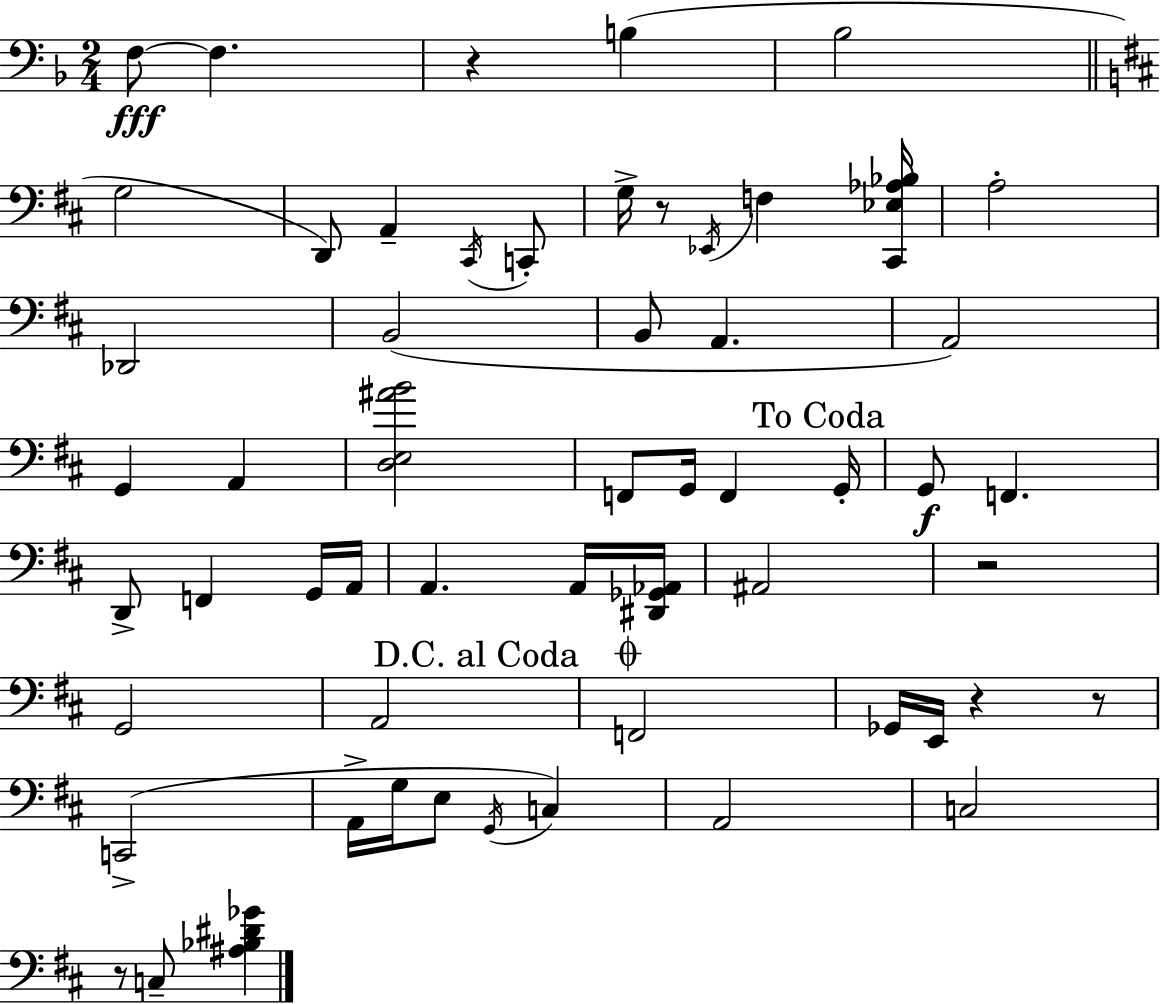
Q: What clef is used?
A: bass